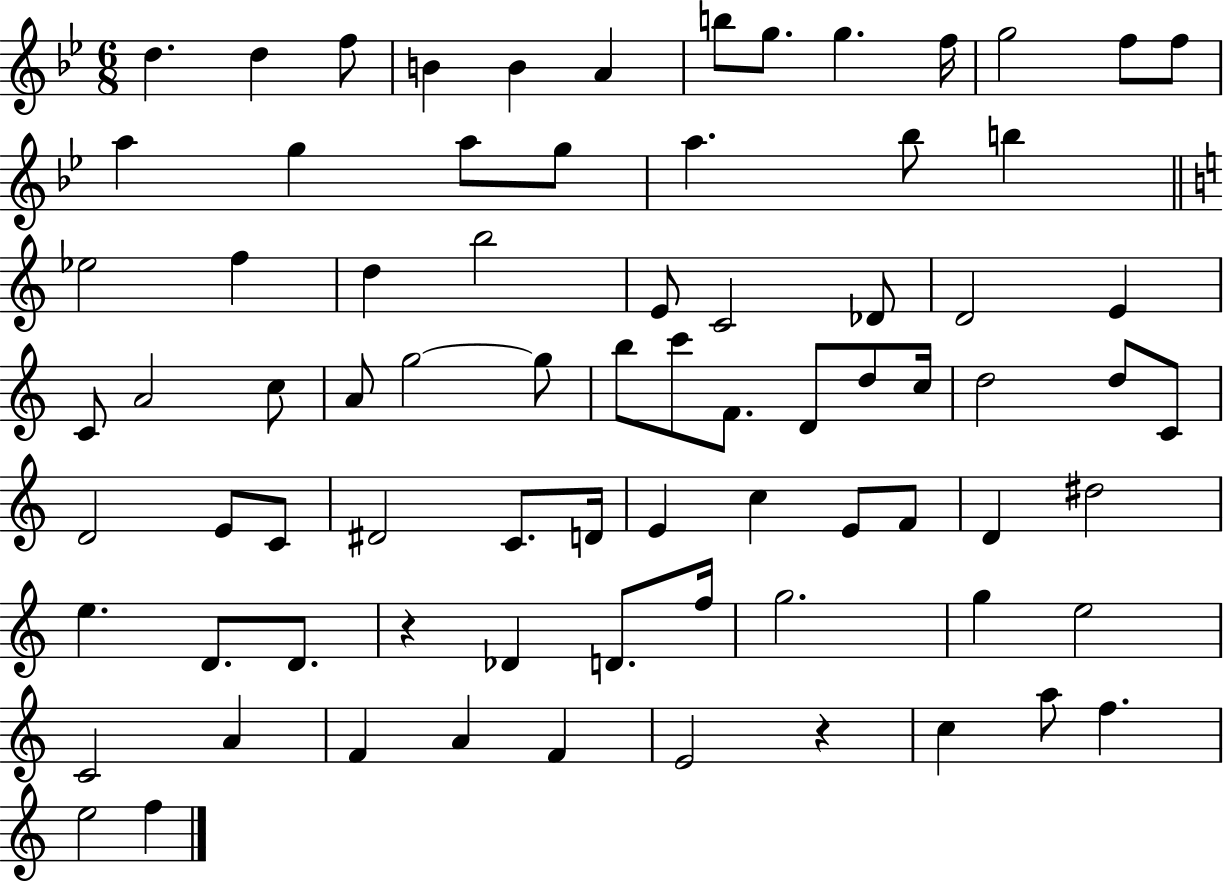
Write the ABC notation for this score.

X:1
T:
M:6/8
L:1/8
K:Bb
d3 d2 f | =B2 =B2 A2 | =b g3/2 g3 f/2 | g4 f f |
a2 g2 a g | a3 b =b2 ||
K:C
_e4 f2 | d2 b4 | E C4 _D | D4 E2 |
C A4 c | A g4- g | b c' F3/2 D d c/2 | d4 d C |
D4 E C | ^D4 C3/2 =D/2 | E2 c2 E F | D2 ^d4 |
e3 D3/2 D3/2 | z2 _D2 =D3/2 f/2 | g6 | g2 e4 |
C4 A2 | F2 A2 F2 | E4 z2 | c2 a f3 |
e4 f2 |]